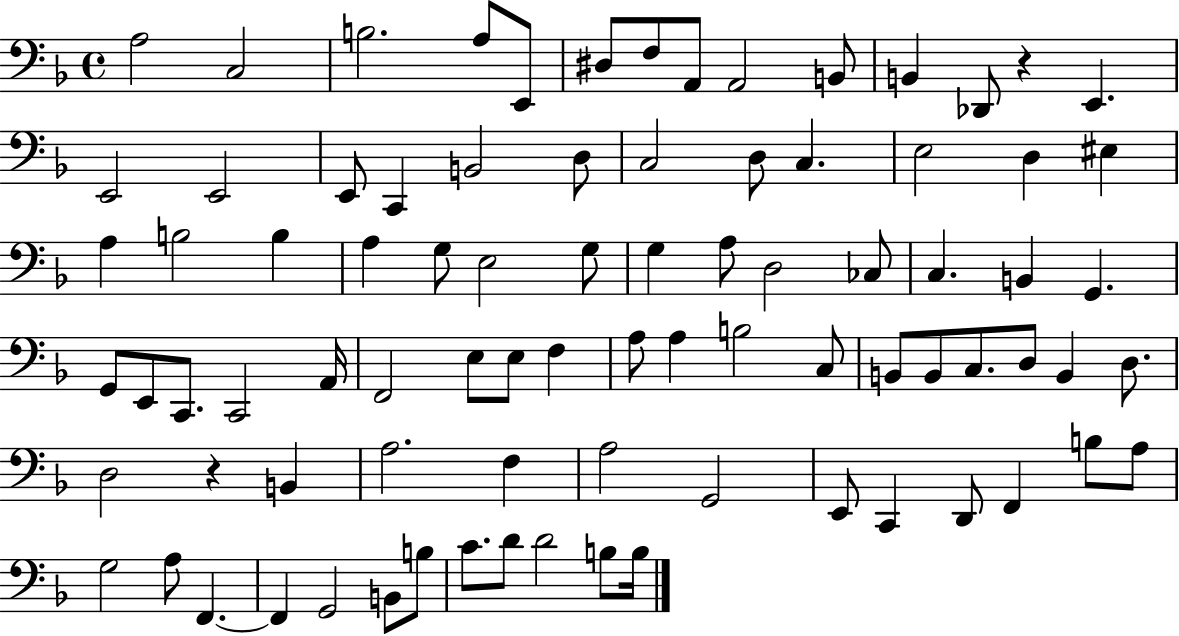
A3/h C3/h B3/h. A3/e E2/e D#3/e F3/e A2/e A2/h B2/e B2/q Db2/e R/q E2/q. E2/h E2/h E2/e C2/q B2/h D3/e C3/h D3/e C3/q. E3/h D3/q E#3/q A3/q B3/h B3/q A3/q G3/e E3/h G3/e G3/q A3/e D3/h Cb3/e C3/q. B2/q G2/q. G2/e E2/e C2/e. C2/h A2/s F2/h E3/e E3/e F3/q A3/e A3/q B3/h C3/e B2/e B2/e C3/e. D3/e B2/q D3/e. D3/h R/q B2/q A3/h. F3/q A3/h G2/h E2/e C2/q D2/e F2/q B3/e A3/e G3/h A3/e F2/q. F2/q G2/h B2/e B3/e C4/e. D4/e D4/h B3/e B3/s